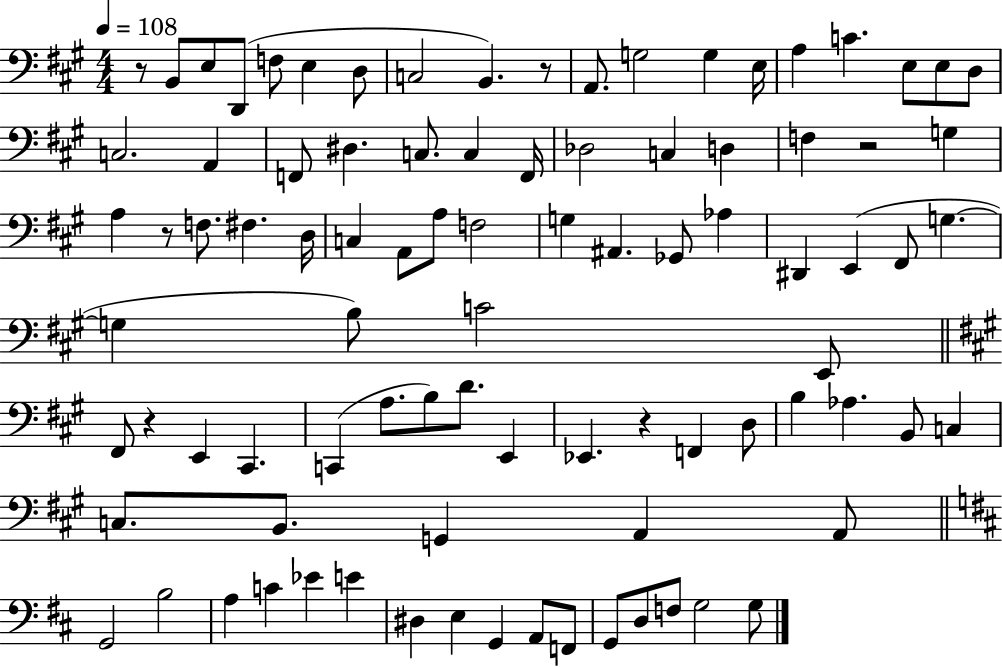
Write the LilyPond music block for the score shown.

{
  \clef bass
  \numericTimeSignature
  \time 4/4
  \key a \major
  \tempo 4 = 108
  r8 b,8 e8 d,8( f8 e4 d8 | c2 b,4.) r8 | a,8. g2 g4 e16 | a4 c'4. e8 e8 d8 | \break c2. a,4 | f,8 dis4. c8. c4 f,16 | des2 c4 d4 | f4 r2 g4 | \break a4 r8 f8. fis4. d16 | c4 a,8 a8 f2 | g4 ais,4. ges,8 aes4 | dis,4 e,4( fis,8 g4.~ | \break g4 b8) c'2 e,8 | \bar "||" \break \key a \major fis,8 r4 e,4 cis,4. | c,4( a8. b8) d'8. e,4 | ees,4. r4 f,4 d8 | b4 aes4. b,8 c4 | \break c8. b,8. g,4 a,4 a,8 | \bar "||" \break \key d \major g,2 b2 | a4 c'4 ees'4 e'4 | dis4 e4 g,4 a,8 f,8 | g,8 d8 f8 g2 g8 | \break \bar "|."
}